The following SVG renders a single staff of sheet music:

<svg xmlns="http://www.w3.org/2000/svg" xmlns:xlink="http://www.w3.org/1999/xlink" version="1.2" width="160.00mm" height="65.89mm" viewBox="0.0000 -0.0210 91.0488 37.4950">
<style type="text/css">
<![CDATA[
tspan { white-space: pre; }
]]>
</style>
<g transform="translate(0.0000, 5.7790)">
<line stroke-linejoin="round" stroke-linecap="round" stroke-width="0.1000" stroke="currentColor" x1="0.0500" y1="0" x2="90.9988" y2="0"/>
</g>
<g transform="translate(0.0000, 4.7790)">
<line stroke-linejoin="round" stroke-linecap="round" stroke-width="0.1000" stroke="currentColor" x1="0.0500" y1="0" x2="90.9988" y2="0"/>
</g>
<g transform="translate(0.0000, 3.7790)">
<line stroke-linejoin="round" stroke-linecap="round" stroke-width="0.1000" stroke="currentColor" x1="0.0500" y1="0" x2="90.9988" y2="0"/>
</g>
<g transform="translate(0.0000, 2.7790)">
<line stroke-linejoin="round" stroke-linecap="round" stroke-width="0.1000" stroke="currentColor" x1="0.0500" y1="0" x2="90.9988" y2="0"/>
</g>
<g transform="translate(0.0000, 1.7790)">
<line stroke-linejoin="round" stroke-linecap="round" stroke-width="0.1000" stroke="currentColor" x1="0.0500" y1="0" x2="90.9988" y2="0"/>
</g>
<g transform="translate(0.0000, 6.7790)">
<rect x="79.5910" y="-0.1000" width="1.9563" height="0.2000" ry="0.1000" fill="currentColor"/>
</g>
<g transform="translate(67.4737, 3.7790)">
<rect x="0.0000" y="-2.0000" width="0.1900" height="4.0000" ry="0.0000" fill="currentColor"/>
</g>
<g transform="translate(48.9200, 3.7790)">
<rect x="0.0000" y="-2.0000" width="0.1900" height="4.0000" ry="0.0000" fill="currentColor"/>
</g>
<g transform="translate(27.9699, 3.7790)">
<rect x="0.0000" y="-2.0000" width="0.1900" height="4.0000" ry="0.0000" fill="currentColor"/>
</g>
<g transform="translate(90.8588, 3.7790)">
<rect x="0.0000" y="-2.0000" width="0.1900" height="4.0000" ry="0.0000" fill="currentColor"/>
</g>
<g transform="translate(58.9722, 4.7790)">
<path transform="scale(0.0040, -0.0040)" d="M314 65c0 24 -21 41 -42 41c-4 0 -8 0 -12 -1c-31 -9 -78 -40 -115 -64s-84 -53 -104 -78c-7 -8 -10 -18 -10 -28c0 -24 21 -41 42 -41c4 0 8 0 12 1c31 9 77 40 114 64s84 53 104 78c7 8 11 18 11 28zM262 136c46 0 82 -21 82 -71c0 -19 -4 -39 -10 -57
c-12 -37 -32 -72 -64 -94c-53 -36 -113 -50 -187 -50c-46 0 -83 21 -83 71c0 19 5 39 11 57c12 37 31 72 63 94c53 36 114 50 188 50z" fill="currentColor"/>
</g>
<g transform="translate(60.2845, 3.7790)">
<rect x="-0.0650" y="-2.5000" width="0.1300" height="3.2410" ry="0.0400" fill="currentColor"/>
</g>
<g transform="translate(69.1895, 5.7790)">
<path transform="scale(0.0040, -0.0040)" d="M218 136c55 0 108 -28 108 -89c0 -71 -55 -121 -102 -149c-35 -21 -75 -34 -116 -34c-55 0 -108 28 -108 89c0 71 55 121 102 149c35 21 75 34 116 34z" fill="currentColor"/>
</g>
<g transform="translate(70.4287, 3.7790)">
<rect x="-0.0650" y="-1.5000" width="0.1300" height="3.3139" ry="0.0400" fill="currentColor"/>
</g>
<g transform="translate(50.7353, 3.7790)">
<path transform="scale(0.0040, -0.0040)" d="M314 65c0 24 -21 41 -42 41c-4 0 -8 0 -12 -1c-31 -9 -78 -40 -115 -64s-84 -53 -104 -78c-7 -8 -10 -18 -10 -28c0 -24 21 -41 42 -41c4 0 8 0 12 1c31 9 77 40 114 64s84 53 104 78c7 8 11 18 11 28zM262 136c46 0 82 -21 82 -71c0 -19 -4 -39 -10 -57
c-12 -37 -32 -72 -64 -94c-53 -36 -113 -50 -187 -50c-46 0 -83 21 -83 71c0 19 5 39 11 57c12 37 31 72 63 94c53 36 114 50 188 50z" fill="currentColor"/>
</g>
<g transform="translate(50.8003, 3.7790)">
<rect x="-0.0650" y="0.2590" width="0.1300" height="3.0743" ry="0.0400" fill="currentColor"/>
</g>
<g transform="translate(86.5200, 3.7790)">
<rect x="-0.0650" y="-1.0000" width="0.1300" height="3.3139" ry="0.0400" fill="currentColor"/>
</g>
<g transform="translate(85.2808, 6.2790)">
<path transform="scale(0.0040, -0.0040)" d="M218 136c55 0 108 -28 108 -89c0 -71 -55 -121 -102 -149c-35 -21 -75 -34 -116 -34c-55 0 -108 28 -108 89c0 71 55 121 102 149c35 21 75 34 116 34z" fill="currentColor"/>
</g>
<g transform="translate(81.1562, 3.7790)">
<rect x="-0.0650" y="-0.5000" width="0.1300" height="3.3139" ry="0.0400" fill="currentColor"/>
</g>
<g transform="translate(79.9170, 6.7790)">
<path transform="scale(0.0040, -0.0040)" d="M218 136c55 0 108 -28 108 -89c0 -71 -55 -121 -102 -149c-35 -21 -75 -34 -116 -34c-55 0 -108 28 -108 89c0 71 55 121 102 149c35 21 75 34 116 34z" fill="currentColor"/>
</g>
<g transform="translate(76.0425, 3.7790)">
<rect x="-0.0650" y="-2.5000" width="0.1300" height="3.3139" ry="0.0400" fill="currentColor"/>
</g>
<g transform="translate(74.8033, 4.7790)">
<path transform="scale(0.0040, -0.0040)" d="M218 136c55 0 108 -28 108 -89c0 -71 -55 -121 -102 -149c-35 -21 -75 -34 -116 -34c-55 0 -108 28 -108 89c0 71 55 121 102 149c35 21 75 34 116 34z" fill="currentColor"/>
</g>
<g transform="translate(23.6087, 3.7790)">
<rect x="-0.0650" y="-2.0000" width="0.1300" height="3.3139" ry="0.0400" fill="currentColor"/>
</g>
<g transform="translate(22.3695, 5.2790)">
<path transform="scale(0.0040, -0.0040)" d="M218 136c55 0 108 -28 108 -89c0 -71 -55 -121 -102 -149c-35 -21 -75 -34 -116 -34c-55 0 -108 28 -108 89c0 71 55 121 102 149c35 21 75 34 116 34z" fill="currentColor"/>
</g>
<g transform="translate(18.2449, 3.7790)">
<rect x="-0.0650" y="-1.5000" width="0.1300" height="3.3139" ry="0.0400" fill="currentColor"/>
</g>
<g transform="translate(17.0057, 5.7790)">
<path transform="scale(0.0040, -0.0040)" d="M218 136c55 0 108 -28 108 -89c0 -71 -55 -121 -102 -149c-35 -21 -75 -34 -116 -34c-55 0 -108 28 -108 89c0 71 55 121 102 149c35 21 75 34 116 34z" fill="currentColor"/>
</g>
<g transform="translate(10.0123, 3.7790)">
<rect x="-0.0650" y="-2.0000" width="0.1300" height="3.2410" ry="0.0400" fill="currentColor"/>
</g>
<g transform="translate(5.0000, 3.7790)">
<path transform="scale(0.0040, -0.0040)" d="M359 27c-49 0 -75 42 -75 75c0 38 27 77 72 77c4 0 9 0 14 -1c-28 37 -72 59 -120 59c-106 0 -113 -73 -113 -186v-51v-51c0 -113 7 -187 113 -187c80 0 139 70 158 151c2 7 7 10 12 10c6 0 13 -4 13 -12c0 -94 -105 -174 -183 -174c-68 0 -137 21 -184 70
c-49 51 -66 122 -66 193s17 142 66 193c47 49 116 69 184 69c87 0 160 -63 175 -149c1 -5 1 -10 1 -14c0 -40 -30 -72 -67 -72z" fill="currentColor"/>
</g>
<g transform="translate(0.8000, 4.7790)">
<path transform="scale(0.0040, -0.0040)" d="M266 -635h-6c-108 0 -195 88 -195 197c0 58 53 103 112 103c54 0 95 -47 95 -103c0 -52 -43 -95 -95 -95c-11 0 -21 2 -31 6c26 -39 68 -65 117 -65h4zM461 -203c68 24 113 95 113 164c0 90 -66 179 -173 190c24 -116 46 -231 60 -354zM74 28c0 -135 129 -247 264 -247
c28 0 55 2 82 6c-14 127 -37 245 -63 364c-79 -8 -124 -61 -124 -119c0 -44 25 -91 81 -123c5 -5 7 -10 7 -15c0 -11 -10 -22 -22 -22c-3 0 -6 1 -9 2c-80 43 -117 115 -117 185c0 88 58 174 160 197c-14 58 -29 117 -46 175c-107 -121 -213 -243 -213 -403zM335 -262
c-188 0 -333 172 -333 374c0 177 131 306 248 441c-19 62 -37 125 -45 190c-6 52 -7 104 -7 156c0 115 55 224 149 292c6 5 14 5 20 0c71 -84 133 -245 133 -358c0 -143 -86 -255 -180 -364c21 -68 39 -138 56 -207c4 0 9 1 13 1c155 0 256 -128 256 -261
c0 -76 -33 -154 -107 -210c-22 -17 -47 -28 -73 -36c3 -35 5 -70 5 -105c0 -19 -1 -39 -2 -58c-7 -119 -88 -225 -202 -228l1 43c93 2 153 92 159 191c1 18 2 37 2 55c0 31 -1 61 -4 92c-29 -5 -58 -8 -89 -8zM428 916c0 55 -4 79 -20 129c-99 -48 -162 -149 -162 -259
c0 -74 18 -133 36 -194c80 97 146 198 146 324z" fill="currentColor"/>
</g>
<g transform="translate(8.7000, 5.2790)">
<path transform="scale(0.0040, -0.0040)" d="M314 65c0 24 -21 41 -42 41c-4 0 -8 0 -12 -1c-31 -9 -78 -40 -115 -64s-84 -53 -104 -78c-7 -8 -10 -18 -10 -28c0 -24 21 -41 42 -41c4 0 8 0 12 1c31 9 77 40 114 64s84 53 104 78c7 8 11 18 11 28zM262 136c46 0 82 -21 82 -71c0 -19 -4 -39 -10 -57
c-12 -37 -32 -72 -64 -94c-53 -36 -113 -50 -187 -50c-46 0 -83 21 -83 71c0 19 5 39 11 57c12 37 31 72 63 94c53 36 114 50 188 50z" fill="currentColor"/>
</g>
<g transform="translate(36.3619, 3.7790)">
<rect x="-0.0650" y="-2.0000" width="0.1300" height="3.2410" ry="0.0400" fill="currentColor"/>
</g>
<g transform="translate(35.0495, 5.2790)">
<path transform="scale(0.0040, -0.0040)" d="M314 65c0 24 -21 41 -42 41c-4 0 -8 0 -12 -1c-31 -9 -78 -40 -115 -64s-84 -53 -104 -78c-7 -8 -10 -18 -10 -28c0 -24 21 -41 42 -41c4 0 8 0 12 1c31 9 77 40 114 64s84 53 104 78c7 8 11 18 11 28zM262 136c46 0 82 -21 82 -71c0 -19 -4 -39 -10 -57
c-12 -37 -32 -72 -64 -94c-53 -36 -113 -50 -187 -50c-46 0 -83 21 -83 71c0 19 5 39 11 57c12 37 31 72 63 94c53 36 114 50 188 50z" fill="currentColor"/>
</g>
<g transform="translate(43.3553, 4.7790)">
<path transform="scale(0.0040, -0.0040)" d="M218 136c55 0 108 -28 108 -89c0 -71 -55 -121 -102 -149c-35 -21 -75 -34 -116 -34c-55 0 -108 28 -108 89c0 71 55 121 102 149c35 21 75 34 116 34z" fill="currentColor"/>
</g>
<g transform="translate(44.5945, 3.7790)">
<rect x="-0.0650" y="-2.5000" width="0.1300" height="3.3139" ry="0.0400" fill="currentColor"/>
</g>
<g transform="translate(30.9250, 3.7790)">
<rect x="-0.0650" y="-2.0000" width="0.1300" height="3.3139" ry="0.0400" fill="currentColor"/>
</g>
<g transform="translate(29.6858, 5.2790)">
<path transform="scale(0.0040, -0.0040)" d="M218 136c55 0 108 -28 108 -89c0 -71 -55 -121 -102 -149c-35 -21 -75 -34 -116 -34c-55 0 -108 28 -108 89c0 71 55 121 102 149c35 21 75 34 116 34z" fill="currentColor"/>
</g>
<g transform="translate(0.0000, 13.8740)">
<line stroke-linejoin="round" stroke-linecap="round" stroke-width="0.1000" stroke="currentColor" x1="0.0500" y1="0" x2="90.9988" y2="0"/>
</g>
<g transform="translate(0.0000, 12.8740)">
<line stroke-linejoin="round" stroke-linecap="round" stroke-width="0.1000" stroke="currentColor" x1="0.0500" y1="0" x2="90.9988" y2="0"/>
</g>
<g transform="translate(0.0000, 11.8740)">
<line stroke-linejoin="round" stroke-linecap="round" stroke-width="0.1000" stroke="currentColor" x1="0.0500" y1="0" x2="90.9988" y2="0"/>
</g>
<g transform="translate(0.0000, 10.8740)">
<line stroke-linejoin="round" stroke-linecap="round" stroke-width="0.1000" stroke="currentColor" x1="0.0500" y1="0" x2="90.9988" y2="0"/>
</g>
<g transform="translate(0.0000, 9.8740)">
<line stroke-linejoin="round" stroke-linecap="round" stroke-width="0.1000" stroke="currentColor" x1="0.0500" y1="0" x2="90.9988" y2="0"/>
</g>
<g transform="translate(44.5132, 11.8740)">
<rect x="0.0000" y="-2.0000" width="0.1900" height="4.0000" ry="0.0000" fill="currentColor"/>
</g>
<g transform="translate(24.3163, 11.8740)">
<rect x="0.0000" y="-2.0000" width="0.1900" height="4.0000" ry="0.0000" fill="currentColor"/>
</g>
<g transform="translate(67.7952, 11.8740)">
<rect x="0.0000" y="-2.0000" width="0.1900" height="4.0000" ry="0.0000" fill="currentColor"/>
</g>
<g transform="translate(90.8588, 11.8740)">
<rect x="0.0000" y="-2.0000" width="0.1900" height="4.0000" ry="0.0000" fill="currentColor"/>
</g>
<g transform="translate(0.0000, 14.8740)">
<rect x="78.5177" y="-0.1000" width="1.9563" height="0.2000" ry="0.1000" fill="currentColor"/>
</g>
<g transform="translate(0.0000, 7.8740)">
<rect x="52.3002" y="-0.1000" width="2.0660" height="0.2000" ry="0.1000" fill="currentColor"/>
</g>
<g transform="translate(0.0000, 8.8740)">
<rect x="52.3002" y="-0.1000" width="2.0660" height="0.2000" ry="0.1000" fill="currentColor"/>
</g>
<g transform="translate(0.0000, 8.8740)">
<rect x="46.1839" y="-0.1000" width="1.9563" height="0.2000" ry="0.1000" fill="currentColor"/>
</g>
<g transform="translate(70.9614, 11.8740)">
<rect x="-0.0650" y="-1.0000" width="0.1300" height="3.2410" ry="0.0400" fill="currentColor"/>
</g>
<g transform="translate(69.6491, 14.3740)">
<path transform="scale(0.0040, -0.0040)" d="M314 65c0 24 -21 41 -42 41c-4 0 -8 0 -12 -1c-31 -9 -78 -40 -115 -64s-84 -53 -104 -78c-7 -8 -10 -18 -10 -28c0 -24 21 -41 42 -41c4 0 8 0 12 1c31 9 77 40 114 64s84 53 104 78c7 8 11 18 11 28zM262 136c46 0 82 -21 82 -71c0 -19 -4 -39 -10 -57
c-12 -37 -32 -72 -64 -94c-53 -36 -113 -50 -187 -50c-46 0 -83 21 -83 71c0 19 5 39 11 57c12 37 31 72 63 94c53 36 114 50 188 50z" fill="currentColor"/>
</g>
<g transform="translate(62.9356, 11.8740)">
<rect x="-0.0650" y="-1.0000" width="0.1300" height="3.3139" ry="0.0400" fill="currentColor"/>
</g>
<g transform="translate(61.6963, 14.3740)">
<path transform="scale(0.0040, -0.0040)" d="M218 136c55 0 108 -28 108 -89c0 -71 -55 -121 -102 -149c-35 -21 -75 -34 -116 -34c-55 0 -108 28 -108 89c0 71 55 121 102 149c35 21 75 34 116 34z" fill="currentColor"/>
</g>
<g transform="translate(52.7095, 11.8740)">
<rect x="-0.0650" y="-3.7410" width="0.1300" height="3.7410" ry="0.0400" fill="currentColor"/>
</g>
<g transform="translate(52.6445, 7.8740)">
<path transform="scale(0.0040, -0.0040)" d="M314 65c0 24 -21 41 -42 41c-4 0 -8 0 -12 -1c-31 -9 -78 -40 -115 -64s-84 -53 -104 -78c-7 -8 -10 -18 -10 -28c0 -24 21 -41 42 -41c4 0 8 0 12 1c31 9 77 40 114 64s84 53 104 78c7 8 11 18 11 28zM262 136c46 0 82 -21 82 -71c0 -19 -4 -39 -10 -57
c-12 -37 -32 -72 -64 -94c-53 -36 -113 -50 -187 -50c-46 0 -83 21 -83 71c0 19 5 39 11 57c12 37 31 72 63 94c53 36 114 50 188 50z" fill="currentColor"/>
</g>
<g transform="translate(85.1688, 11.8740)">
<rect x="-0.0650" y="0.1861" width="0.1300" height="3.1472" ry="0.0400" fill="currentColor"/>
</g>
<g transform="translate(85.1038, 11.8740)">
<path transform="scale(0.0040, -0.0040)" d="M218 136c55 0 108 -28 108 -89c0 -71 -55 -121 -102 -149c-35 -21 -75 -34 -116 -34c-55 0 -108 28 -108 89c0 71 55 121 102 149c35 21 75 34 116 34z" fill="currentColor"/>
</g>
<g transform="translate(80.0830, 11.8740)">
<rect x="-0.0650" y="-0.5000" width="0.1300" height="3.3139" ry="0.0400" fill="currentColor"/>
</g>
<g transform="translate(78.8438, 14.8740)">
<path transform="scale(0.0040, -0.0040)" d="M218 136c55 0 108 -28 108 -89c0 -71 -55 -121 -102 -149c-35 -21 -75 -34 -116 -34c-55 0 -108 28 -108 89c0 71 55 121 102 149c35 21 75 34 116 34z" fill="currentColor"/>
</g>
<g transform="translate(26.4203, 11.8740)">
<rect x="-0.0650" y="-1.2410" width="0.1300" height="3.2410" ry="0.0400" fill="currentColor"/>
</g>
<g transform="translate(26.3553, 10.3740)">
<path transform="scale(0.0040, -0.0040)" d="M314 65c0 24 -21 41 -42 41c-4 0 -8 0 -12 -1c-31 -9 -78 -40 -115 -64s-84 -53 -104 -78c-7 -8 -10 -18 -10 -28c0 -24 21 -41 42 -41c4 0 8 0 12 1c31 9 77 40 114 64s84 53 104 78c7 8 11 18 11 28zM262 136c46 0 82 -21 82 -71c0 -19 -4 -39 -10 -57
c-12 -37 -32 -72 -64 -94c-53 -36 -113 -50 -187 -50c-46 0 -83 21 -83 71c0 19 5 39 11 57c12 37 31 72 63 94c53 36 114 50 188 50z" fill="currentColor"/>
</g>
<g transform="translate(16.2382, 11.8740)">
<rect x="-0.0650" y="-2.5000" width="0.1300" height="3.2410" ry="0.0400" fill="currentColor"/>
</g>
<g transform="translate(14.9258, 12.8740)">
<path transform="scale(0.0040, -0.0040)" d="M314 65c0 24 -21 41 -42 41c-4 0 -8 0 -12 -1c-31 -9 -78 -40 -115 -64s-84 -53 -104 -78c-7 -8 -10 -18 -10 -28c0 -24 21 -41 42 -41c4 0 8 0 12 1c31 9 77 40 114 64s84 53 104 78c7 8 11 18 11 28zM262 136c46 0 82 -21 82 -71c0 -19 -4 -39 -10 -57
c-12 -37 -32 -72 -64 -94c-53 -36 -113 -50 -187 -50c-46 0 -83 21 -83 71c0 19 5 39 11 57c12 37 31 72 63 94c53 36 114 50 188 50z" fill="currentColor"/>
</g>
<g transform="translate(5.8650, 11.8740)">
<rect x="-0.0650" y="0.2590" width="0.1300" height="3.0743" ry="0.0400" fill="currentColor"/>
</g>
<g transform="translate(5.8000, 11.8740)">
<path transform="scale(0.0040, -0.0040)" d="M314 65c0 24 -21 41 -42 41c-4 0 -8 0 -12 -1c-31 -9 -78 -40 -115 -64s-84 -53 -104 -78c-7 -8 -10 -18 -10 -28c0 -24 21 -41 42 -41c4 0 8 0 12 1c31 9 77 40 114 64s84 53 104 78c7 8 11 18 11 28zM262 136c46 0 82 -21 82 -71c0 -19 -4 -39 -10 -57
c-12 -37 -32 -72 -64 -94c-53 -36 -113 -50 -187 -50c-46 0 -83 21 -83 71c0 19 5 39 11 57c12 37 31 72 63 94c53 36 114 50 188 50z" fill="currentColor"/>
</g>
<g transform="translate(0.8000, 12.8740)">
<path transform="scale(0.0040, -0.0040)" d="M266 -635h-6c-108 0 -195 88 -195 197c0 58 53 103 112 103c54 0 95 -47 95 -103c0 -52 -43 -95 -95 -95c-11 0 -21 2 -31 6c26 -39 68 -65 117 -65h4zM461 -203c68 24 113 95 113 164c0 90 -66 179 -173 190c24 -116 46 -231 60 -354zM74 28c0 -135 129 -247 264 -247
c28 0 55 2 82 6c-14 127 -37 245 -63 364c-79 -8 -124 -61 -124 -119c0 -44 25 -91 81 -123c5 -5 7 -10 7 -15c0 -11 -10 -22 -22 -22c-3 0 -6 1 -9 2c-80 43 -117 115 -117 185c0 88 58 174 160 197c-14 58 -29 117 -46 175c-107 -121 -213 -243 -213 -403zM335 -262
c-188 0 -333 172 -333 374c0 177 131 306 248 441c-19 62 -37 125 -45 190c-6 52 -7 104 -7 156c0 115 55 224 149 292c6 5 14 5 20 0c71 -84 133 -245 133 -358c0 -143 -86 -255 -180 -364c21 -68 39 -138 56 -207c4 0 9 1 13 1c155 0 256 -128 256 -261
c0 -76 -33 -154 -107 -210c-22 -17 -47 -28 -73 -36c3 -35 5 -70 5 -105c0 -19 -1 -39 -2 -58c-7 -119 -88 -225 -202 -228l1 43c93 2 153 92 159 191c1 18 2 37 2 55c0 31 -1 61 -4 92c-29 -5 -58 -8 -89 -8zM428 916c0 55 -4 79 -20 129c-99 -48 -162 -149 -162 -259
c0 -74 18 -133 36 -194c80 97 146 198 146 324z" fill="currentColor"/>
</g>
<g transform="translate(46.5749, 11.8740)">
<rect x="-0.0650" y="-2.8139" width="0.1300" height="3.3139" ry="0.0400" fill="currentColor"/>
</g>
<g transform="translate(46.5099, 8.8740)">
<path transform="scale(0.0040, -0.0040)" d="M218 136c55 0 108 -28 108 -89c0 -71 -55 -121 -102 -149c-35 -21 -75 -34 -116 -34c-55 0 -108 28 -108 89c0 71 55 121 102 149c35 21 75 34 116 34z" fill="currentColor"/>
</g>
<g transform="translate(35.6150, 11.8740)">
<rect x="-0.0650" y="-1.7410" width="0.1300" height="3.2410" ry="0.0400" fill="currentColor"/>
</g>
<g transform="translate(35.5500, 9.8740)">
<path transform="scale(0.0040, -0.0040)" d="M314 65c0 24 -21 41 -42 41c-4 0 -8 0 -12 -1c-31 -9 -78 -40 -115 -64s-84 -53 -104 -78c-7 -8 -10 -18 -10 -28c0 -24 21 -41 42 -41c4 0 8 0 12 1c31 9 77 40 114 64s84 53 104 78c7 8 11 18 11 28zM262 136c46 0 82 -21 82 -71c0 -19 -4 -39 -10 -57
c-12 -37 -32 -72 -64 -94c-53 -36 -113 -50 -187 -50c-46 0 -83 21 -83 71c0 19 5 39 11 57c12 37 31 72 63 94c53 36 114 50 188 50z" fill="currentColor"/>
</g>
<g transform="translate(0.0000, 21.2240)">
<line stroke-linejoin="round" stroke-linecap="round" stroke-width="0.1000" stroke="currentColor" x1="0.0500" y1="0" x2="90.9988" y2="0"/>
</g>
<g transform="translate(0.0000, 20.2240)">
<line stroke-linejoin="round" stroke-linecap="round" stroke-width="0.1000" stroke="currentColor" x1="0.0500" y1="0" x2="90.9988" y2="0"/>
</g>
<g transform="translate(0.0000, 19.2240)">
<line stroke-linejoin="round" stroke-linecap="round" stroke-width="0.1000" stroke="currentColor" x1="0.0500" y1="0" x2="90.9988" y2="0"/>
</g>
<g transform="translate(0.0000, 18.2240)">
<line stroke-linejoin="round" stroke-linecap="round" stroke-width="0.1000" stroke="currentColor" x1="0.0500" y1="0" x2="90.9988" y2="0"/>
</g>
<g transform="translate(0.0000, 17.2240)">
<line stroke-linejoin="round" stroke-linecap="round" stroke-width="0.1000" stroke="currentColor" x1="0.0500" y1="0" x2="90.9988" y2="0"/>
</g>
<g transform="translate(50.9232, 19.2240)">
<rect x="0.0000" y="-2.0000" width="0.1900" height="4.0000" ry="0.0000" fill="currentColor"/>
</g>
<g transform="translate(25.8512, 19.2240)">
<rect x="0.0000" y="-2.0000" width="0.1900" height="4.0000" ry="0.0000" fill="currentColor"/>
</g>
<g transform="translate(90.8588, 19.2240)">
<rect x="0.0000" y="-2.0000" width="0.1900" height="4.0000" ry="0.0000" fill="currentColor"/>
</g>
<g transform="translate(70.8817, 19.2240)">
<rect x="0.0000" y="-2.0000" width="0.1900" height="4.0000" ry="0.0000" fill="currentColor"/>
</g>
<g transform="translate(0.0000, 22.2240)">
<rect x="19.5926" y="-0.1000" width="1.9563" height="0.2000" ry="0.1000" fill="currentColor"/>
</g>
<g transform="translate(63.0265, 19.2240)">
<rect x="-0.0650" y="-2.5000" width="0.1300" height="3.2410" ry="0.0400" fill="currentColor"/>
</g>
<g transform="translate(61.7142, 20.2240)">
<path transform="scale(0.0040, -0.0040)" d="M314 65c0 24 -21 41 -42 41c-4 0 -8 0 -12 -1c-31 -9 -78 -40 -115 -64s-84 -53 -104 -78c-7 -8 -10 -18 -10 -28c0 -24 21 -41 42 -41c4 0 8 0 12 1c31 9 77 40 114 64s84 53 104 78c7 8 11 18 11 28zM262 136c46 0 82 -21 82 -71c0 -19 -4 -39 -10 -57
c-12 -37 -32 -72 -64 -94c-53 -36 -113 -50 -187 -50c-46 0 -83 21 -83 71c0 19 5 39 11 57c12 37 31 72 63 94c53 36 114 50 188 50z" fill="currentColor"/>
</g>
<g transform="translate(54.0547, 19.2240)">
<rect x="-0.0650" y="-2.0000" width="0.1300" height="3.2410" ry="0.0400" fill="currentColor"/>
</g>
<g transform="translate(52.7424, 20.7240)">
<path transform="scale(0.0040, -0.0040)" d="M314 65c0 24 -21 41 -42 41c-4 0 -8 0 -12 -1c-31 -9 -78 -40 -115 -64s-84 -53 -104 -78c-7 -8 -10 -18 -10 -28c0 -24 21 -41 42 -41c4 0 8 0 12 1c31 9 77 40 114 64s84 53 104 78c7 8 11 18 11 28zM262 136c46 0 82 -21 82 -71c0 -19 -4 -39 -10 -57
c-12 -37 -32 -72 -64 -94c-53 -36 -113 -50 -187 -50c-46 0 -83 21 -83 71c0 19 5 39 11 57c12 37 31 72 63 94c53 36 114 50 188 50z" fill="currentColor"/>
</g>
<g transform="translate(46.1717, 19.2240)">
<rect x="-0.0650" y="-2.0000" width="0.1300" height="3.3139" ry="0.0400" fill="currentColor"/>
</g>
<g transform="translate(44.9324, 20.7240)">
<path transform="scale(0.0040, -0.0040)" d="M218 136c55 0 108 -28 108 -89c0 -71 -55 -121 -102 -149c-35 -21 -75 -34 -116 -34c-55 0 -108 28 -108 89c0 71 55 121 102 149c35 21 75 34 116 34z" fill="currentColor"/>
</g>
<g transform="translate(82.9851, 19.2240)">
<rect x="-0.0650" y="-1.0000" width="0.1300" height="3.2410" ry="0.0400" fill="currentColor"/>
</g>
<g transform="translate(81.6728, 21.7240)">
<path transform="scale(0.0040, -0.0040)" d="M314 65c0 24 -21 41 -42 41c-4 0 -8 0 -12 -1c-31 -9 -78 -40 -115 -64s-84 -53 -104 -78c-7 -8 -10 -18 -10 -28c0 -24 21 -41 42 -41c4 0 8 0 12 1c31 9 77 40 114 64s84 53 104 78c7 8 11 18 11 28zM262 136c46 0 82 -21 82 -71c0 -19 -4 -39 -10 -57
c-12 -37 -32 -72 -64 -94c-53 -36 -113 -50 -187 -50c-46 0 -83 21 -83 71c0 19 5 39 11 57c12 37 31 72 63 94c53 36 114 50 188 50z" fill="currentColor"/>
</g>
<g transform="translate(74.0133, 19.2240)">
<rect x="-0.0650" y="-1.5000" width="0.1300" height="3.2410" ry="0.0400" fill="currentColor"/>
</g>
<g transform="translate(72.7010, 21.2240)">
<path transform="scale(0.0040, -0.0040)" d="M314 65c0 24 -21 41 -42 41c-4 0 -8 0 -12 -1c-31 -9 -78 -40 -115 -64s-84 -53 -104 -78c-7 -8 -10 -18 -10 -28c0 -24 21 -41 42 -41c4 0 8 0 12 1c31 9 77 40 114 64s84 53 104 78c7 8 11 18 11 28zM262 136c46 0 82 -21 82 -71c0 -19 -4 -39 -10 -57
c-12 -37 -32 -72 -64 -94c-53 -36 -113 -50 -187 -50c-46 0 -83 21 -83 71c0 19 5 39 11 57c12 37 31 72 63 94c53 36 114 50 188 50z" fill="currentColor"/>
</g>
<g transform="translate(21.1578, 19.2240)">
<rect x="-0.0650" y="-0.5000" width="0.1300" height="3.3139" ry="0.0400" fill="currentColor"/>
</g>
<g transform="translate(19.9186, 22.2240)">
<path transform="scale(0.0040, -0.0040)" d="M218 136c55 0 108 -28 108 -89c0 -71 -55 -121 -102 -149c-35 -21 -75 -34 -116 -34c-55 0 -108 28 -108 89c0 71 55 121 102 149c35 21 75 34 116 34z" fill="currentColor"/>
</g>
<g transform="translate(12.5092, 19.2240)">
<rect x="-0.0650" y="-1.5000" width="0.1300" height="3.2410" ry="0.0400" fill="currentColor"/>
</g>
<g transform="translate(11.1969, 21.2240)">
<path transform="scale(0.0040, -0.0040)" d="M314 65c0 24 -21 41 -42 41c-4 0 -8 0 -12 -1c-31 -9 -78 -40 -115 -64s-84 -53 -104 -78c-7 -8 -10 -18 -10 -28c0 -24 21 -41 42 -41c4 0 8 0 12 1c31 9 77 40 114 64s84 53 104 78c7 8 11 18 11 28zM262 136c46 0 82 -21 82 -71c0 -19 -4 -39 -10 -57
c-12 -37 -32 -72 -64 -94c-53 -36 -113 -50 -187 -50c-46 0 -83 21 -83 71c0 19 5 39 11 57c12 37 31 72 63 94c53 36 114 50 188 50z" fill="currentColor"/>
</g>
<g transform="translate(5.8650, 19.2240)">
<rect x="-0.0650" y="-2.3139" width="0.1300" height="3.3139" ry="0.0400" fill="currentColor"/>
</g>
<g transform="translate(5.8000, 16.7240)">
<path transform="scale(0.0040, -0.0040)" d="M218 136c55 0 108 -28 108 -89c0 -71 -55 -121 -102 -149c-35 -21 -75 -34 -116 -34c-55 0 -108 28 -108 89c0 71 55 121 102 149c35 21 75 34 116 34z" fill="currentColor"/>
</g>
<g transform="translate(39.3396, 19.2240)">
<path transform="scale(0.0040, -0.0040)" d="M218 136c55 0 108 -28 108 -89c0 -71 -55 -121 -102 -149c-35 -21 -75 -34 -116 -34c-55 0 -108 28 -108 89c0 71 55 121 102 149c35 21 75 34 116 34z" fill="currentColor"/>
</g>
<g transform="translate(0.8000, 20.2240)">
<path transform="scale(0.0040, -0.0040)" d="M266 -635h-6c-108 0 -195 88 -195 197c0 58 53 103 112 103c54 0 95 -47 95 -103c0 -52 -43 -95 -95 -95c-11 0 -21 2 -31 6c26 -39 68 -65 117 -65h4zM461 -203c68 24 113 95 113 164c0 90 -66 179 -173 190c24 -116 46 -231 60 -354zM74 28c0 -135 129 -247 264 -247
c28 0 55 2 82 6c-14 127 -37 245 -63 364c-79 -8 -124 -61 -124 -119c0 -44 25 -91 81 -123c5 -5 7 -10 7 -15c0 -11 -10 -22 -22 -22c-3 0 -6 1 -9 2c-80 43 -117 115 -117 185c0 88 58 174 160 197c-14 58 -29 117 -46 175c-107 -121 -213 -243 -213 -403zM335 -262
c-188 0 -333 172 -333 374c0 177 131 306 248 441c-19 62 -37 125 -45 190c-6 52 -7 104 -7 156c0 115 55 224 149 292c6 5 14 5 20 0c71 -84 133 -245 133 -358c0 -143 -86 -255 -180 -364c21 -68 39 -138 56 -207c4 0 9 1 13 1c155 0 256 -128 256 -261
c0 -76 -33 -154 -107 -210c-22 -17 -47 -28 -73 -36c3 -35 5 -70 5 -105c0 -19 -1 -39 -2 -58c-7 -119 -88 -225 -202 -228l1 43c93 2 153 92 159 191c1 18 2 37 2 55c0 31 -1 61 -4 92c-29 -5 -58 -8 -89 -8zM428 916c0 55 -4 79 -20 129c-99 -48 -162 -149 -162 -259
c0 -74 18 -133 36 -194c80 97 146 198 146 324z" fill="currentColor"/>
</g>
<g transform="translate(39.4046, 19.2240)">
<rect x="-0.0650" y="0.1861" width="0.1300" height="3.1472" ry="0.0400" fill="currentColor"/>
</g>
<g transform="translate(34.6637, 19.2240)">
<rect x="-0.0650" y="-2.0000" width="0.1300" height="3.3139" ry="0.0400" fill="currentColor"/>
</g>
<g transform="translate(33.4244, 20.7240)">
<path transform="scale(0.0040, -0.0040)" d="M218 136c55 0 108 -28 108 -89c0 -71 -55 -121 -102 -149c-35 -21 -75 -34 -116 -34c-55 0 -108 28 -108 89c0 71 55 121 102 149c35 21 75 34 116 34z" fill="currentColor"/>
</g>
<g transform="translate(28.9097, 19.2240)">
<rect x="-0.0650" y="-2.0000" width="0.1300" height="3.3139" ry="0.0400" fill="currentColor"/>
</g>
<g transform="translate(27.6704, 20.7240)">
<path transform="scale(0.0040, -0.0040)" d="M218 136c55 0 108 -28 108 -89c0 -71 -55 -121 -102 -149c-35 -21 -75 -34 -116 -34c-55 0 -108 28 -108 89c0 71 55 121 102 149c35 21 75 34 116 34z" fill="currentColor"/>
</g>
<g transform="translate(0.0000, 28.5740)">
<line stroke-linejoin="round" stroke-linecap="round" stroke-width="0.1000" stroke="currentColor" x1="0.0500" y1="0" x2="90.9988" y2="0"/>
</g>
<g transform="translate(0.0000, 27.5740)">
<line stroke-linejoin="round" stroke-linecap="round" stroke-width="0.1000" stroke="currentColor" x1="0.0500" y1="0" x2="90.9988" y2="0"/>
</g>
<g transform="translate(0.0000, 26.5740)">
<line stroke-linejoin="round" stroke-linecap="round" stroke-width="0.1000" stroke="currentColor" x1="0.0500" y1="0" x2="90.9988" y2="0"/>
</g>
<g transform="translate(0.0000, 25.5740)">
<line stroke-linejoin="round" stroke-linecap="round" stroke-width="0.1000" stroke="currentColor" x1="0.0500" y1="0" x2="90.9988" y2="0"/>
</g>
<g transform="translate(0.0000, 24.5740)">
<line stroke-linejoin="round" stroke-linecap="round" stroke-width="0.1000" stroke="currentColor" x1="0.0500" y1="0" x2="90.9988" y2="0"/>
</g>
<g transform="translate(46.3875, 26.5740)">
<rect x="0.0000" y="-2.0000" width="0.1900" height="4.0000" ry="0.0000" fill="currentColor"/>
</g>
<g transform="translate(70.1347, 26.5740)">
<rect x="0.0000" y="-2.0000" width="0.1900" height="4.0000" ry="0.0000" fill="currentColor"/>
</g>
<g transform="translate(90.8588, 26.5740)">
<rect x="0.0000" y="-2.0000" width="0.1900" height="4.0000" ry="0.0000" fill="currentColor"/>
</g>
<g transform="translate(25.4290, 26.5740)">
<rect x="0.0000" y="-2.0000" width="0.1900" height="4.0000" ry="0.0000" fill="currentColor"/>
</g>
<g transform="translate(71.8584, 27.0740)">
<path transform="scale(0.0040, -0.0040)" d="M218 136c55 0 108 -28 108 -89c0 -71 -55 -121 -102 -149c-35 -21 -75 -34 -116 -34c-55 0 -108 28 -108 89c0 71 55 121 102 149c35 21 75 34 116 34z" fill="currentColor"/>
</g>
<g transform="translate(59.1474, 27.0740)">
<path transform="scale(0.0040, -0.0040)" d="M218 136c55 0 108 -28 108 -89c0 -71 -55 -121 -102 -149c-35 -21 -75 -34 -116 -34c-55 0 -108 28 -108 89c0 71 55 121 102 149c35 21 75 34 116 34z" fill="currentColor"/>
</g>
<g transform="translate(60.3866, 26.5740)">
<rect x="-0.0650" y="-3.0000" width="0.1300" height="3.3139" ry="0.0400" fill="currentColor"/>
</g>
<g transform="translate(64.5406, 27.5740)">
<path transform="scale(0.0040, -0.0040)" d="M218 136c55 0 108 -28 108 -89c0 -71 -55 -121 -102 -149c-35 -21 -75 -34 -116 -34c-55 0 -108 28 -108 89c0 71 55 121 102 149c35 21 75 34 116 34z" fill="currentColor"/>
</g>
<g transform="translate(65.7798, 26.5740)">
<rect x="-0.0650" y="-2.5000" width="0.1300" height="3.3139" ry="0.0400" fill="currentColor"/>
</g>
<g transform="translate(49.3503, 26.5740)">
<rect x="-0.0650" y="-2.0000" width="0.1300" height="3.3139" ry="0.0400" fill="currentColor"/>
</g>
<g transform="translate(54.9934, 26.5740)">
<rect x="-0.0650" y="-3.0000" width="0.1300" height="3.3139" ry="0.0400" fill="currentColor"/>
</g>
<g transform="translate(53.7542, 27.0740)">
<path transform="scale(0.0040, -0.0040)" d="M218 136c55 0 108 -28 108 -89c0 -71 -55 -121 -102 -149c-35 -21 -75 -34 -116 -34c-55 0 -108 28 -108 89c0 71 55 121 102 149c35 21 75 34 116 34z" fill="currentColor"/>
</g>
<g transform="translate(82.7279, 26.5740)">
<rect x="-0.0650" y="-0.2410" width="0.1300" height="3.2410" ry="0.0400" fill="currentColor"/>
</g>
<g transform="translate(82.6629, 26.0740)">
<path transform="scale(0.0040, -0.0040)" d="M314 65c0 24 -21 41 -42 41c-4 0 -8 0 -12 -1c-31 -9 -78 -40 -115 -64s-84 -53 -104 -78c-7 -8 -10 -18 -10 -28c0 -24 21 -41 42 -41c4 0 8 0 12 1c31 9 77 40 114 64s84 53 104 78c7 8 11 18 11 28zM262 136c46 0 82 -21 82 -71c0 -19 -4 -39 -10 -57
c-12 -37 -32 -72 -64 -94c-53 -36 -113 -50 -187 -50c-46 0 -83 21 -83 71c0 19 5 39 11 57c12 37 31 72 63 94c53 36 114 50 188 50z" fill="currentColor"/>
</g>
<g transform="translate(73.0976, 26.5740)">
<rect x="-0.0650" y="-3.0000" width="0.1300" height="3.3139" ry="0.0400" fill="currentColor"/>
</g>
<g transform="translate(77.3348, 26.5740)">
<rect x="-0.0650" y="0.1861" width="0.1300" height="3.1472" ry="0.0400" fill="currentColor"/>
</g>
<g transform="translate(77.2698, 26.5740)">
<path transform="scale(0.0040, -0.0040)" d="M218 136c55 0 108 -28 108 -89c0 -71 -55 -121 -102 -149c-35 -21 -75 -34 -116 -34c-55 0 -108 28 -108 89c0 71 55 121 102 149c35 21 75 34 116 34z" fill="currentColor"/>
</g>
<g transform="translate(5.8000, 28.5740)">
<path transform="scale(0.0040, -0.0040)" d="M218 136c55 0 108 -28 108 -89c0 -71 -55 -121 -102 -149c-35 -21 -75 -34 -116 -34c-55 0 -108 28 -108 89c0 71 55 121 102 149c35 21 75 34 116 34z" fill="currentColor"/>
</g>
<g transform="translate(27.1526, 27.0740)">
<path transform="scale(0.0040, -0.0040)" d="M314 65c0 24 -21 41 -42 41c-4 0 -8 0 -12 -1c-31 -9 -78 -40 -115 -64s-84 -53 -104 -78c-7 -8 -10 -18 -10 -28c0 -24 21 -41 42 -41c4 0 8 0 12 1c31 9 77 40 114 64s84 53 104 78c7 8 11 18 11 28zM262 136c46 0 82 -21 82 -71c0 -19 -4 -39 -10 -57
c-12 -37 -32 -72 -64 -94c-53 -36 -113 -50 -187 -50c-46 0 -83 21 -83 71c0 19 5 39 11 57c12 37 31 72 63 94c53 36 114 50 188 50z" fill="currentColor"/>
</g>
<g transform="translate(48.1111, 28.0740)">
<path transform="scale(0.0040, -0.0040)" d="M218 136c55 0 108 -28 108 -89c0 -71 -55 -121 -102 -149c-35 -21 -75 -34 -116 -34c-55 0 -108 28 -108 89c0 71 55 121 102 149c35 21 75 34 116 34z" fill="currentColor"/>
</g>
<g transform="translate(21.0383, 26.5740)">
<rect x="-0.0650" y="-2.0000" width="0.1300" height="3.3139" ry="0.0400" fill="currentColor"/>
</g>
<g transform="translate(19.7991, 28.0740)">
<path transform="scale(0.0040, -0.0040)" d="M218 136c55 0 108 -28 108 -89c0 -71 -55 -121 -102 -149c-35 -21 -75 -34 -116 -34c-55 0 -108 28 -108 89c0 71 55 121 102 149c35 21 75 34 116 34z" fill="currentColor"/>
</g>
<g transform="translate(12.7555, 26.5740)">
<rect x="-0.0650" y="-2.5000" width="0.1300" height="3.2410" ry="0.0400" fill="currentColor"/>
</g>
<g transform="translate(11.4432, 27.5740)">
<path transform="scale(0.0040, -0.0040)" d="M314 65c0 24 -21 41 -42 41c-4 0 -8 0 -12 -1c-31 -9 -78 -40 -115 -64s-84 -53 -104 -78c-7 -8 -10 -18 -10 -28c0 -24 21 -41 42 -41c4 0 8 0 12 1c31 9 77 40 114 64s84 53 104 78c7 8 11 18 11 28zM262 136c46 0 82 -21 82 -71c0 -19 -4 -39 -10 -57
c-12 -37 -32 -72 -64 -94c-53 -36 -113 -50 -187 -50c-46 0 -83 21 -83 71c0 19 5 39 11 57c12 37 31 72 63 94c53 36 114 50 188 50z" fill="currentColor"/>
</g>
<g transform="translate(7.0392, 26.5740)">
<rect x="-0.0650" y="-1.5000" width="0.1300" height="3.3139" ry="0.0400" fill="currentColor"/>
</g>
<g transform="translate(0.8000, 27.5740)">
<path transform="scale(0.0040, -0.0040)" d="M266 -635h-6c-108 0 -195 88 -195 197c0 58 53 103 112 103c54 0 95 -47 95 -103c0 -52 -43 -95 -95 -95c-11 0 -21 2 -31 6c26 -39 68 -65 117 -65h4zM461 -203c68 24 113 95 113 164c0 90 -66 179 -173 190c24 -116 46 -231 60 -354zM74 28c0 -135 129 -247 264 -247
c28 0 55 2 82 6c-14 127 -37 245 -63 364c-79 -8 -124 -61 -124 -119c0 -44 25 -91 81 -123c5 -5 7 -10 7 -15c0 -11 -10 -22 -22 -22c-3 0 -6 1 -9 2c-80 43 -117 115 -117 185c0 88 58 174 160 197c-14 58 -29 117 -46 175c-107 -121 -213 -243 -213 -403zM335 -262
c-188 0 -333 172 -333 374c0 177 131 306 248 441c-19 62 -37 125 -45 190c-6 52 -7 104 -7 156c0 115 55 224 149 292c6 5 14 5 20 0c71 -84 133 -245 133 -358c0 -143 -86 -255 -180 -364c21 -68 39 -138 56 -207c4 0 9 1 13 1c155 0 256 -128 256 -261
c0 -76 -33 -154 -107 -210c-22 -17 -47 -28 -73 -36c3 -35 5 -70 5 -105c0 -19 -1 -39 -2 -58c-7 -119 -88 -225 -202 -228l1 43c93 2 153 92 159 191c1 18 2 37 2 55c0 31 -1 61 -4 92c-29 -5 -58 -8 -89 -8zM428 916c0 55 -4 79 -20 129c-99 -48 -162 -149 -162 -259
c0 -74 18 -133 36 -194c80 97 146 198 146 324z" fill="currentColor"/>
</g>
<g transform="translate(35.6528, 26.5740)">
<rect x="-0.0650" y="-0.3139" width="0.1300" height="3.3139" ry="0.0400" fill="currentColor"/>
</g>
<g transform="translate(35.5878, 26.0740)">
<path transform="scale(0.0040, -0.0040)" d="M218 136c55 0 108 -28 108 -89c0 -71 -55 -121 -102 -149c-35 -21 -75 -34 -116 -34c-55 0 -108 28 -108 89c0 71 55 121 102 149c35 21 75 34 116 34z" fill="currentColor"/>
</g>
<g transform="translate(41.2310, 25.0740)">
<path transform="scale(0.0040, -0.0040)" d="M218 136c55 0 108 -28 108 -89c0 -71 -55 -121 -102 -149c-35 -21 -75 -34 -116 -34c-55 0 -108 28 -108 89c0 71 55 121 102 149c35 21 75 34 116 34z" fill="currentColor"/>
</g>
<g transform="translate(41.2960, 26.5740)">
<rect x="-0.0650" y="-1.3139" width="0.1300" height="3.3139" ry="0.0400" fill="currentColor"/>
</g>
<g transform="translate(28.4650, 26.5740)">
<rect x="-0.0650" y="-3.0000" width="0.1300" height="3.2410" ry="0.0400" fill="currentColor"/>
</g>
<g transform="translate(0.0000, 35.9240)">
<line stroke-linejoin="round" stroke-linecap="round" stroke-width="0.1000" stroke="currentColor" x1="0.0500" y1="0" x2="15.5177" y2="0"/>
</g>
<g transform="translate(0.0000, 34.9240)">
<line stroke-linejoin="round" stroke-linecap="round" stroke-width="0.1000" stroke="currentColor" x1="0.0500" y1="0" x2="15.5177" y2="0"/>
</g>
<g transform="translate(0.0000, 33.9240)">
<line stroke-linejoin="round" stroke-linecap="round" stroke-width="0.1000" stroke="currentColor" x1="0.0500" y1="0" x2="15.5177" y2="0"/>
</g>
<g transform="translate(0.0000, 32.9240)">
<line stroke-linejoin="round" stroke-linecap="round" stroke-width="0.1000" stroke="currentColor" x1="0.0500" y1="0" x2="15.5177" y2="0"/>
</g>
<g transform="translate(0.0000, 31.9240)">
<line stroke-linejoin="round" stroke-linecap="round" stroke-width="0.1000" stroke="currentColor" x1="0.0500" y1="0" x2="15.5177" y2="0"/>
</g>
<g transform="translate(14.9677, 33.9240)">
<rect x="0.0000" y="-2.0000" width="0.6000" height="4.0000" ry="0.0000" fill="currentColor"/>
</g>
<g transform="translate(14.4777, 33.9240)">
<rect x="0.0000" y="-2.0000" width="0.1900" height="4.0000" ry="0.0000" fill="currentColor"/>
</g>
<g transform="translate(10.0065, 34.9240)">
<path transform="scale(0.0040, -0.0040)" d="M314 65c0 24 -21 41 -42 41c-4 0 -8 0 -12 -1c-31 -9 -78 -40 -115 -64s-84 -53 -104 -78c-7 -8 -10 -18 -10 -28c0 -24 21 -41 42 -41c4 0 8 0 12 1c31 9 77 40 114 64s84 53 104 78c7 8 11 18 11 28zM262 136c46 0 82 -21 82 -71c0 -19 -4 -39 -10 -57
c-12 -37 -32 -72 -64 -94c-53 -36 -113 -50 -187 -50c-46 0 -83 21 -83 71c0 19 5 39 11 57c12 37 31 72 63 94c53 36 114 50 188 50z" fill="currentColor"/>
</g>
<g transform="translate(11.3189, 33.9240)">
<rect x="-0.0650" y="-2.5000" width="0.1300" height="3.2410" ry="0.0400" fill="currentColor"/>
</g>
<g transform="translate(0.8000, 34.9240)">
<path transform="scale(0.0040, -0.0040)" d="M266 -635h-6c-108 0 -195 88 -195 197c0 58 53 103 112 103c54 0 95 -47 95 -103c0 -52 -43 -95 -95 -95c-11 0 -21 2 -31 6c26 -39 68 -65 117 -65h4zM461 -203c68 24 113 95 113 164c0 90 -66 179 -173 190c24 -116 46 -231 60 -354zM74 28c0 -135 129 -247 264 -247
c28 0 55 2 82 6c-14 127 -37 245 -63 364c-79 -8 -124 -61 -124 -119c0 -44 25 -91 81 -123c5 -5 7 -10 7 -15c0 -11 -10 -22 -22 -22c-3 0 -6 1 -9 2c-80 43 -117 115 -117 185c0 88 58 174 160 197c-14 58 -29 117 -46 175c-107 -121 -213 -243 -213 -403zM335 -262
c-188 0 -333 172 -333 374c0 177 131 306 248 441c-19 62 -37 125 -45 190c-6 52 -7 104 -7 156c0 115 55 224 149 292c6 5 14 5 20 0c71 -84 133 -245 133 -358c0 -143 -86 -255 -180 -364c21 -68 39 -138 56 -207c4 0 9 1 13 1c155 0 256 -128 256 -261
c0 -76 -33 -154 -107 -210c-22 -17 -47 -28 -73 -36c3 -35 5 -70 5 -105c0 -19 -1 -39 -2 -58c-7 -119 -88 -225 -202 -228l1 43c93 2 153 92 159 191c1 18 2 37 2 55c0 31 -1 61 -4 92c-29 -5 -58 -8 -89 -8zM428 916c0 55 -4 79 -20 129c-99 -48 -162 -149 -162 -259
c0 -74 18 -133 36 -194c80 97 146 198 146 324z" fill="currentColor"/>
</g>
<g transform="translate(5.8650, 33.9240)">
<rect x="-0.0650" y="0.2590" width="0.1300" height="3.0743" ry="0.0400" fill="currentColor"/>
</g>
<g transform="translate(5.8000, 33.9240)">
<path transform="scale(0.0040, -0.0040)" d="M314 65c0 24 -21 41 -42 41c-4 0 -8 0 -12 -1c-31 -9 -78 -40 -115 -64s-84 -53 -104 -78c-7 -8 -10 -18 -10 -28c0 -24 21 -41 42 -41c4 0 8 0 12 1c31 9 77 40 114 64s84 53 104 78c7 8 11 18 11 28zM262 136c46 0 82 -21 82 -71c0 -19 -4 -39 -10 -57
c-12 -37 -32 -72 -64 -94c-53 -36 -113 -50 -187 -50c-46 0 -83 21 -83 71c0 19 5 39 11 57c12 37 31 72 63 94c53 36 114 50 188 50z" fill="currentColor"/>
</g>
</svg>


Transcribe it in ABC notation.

X:1
T:
M:C
L:1/8
K:C
F4 E2 F2 | F2 F4 G2 | B4 G4 | E2 G2 C2 D2 |
B4 G4 | e4 f4 | a2 c'4 D2 | D4 C2 B2 |
g2 E4 C2 | F2 F2 B2 F2 | F4 G4 | E4 D4 |
E2 G4 F2 | A4 c2 e2 | F2 A2 A2 G2 | A2 B2 c4 |
B4 G4 |]